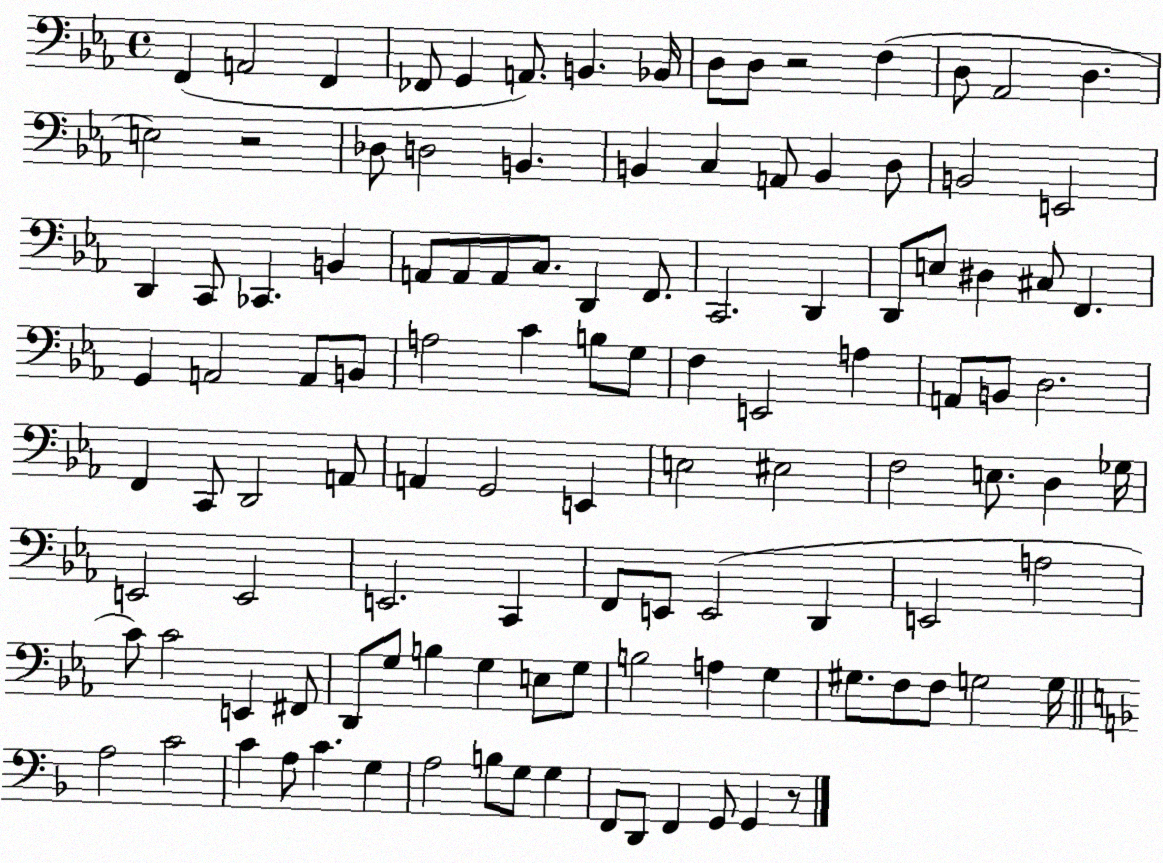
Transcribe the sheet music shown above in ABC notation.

X:1
T:
M:C
L:1/8
K:Eb clef=bass
(F,,2 =A,,4 F,,2 | _F,, G,,2 =A,,3/2) =B,,3 _B,,/2 | D, D, z4 (F,2 | D, A,,4 D,3 |
=E,4) z4 | _D, =D,4 =B,,3 | =B,,2 C,2 =A,, =B,,2 D, | =B,,4 =E,,4 |
D,,2 C,, _C,,3 =B,,2 | =A,, =A,, =A,, C,3/2 D,,2 F,,3/2 | C,,6 D,,2 | D,, =E, ^D,2 ^C, F,,3 |
G,,2 =A,,4 =A,, =B,, | =A,4 C2 =B, G, | F,2 =E,,4 =A,2 | =A,, =B,, D,6 |
F,,2 C,, D,,4 =A,, | =A,,2 G,,4 =E,,2 | =E,4 ^E,4 | F,4 =E,3/2 D,2 _G,/2 |
=E,,4 =E,,4 | =E,,6 C,,2 | F,, =E,, (=E,,4 D,,2 | =E,,4 =A,4 |
C) C4 =E,,2 ^F,, | D,, G, =B,2 G,2 =E, G, | =B,4 =A,2 G,2 | ^G,3/2 F, F, =G,4 =G,/2 ||
K:F clef=bass
A,4 C4 | C2 A, C3 G,2 | A,4 =B, G, G,2 | F,, D,, F,,2 G,, G,,2 z |]